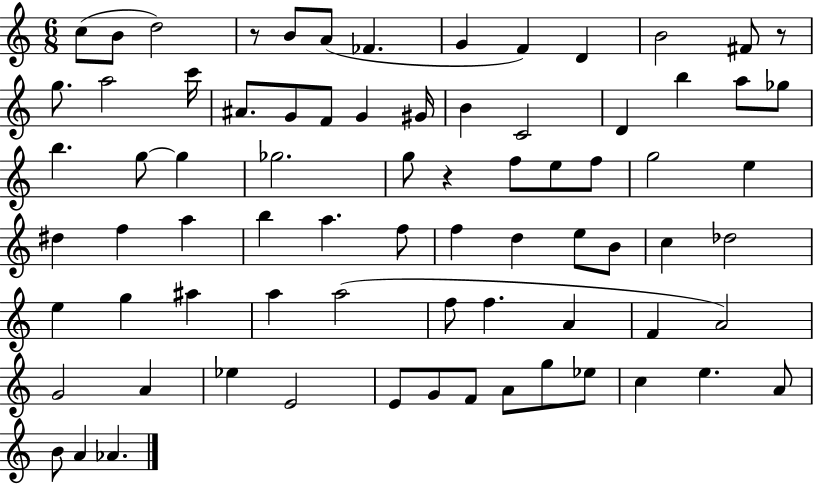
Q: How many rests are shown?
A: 3